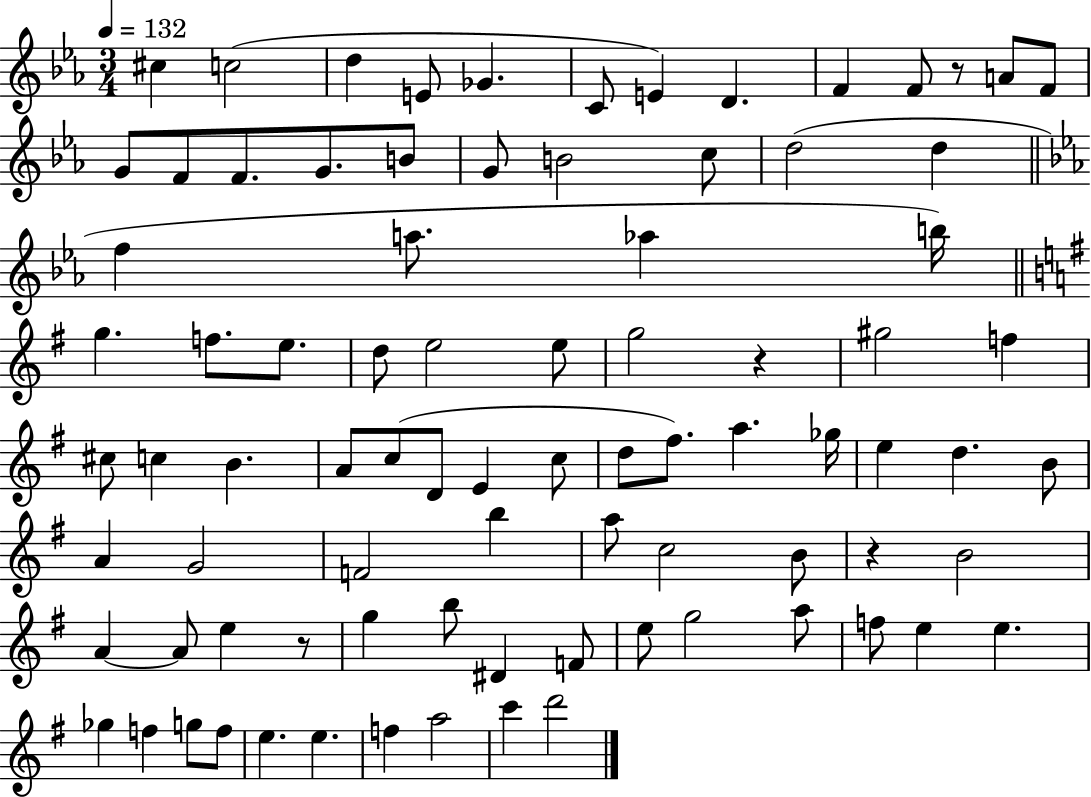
{
  \clef treble
  \numericTimeSignature
  \time 3/4
  \key ees \major
  \tempo 4 = 132
  cis''4 c''2( | d''4 e'8 ges'4. | c'8 e'4) d'4. | f'4 f'8 r8 a'8 f'8 | \break g'8 f'8 f'8. g'8. b'8 | g'8 b'2 c''8 | d''2( d''4 | \bar "||" \break \key ees \major f''4 a''8. aes''4 b''16) | \bar "||" \break \key g \major g''4. f''8. e''8. | d''8 e''2 e''8 | g''2 r4 | gis''2 f''4 | \break cis''8 c''4 b'4. | a'8 c''8( d'8 e'4 c''8 | d''8 fis''8.) a''4. ges''16 | e''4 d''4. b'8 | \break a'4 g'2 | f'2 b''4 | a''8 c''2 b'8 | r4 b'2 | \break a'4~ a'8 e''4 r8 | g''4 b''8 dis'4 f'8 | e''8 g''2 a''8 | f''8 e''4 e''4. | \break ges''4 f''4 g''8 f''8 | e''4. e''4. | f''4 a''2 | c'''4 d'''2 | \break \bar "|."
}